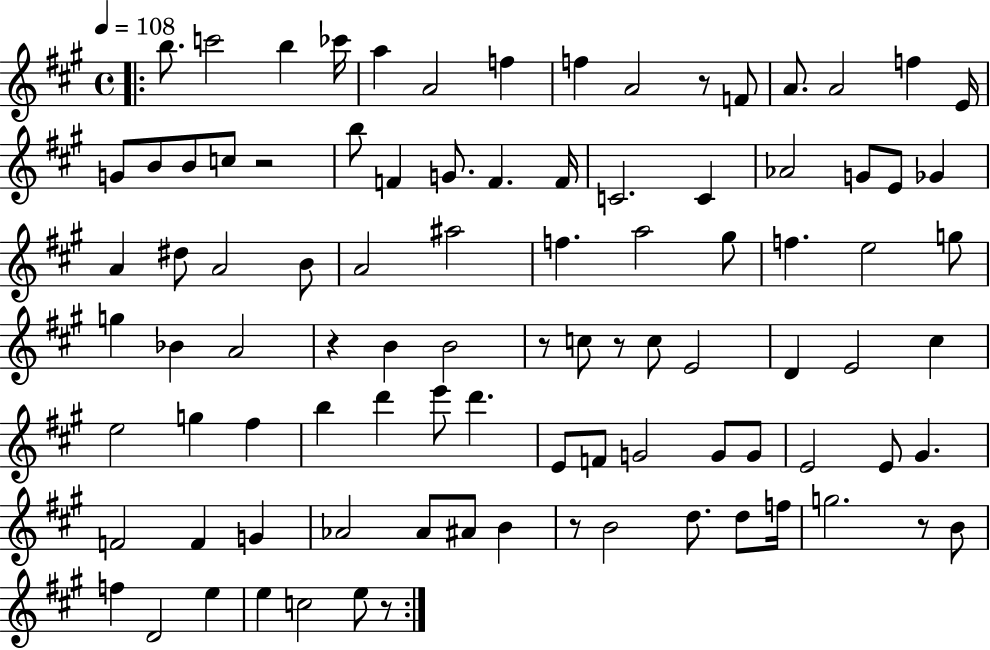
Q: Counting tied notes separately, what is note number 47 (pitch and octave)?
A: C5